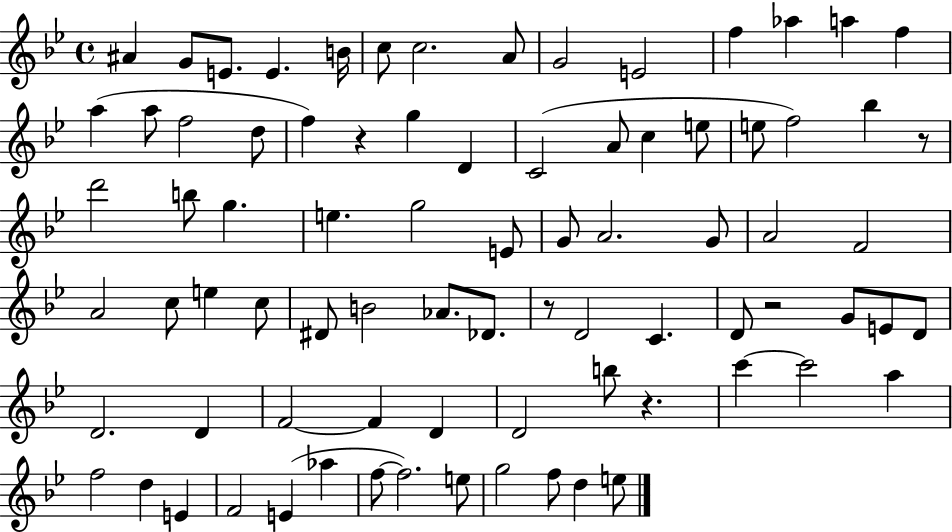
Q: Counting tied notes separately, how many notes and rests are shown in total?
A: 81